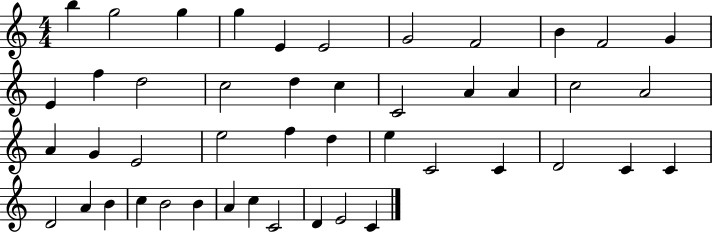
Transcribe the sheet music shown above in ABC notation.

X:1
T:
M:4/4
L:1/8
K:C
b2 g4 g2 | g2 E2 E4 | G4 F4 | B2 F4 G2 |
E2 f2 d4 | c4 d2 c2 | C4 A2 A2 | c4 A4 |
A2 G2 E4 | e4 f2 d2 | e2 C4 C2 | D4 C2 C2 |
D4 A2 B2 | c2 B4 B2 | A2 c2 C4 | D2 E4 C2 |]